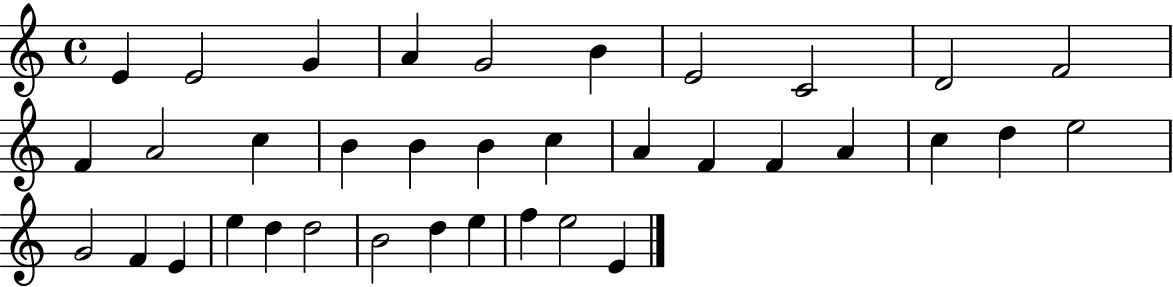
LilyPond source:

{
  \clef treble
  \time 4/4
  \defaultTimeSignature
  \key c \major
  e'4 e'2 g'4 | a'4 g'2 b'4 | e'2 c'2 | d'2 f'2 | \break f'4 a'2 c''4 | b'4 b'4 b'4 c''4 | a'4 f'4 f'4 a'4 | c''4 d''4 e''2 | \break g'2 f'4 e'4 | e''4 d''4 d''2 | b'2 d''4 e''4 | f''4 e''2 e'4 | \break \bar "|."
}